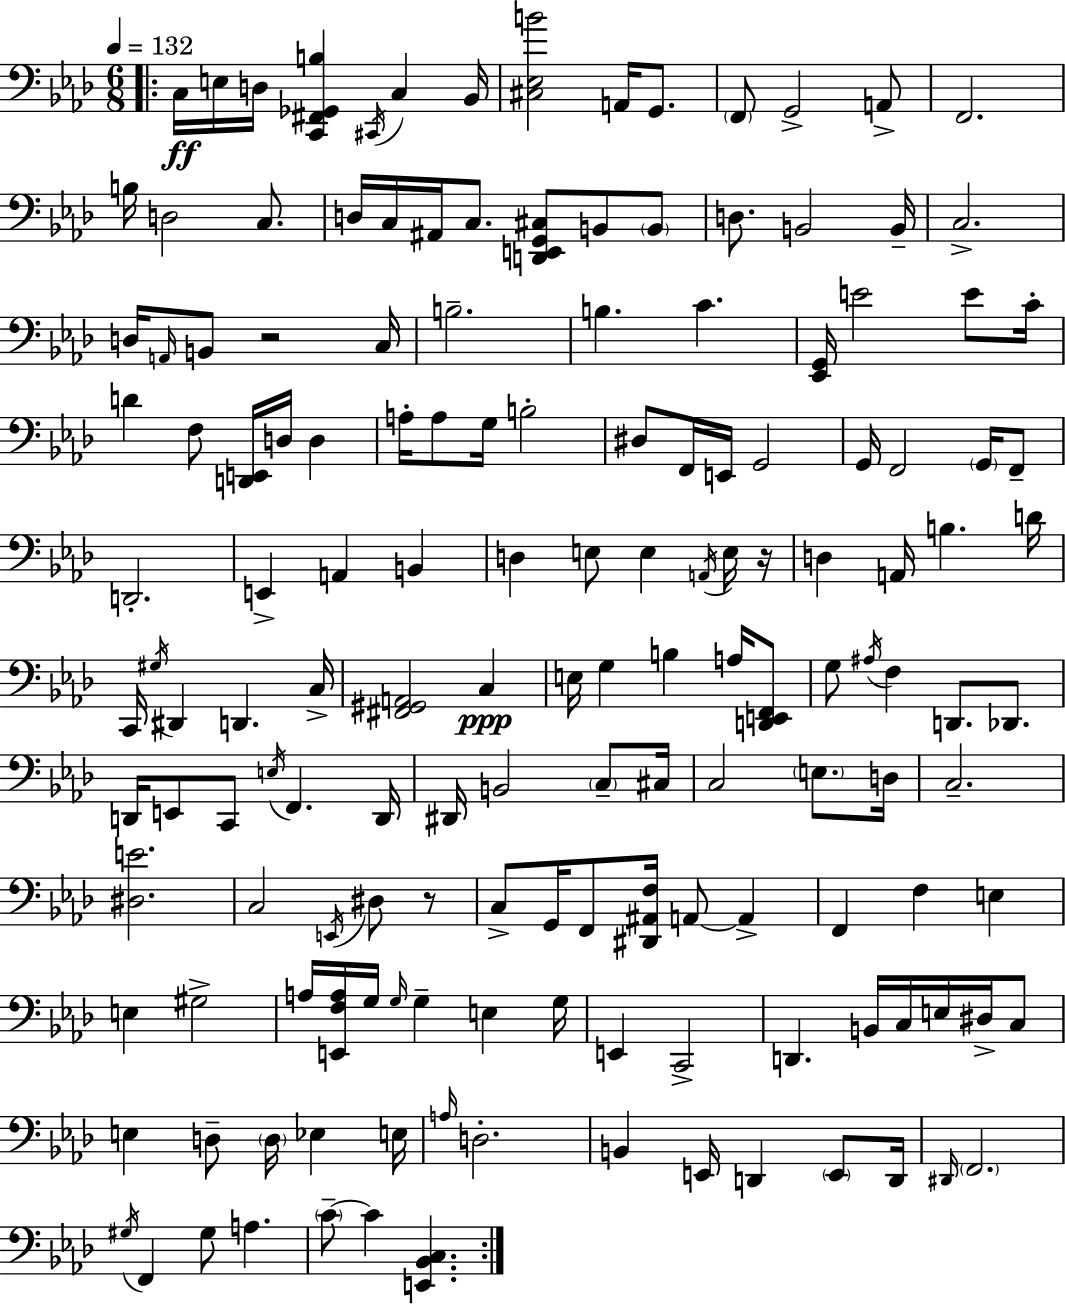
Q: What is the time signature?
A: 6/8